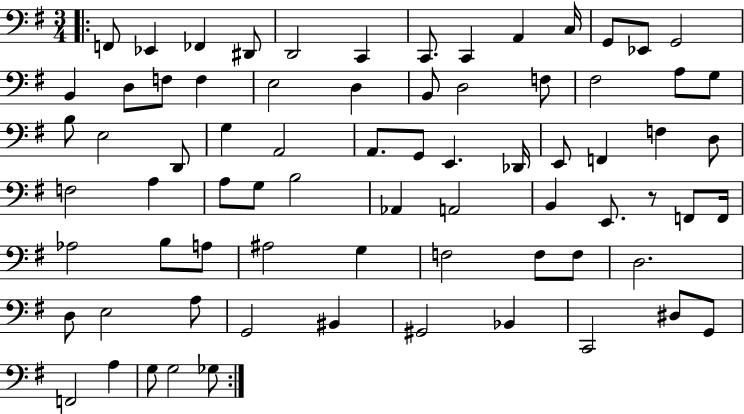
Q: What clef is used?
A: bass